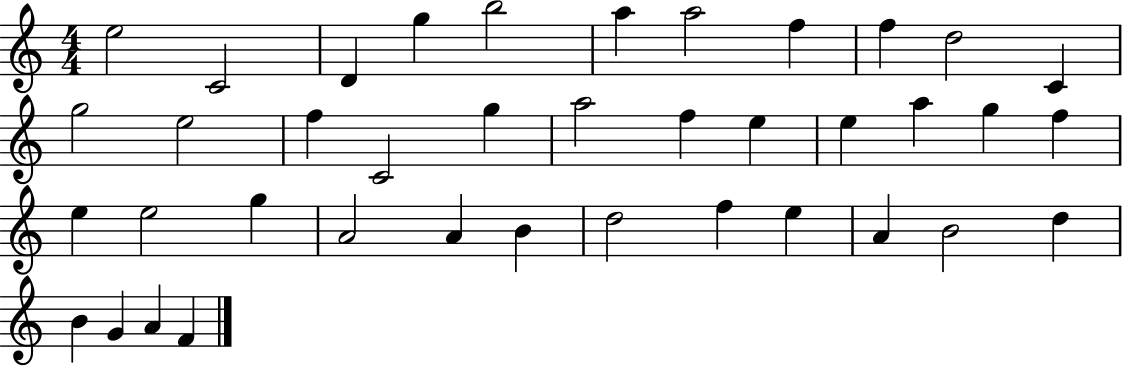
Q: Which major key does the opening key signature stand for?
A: C major